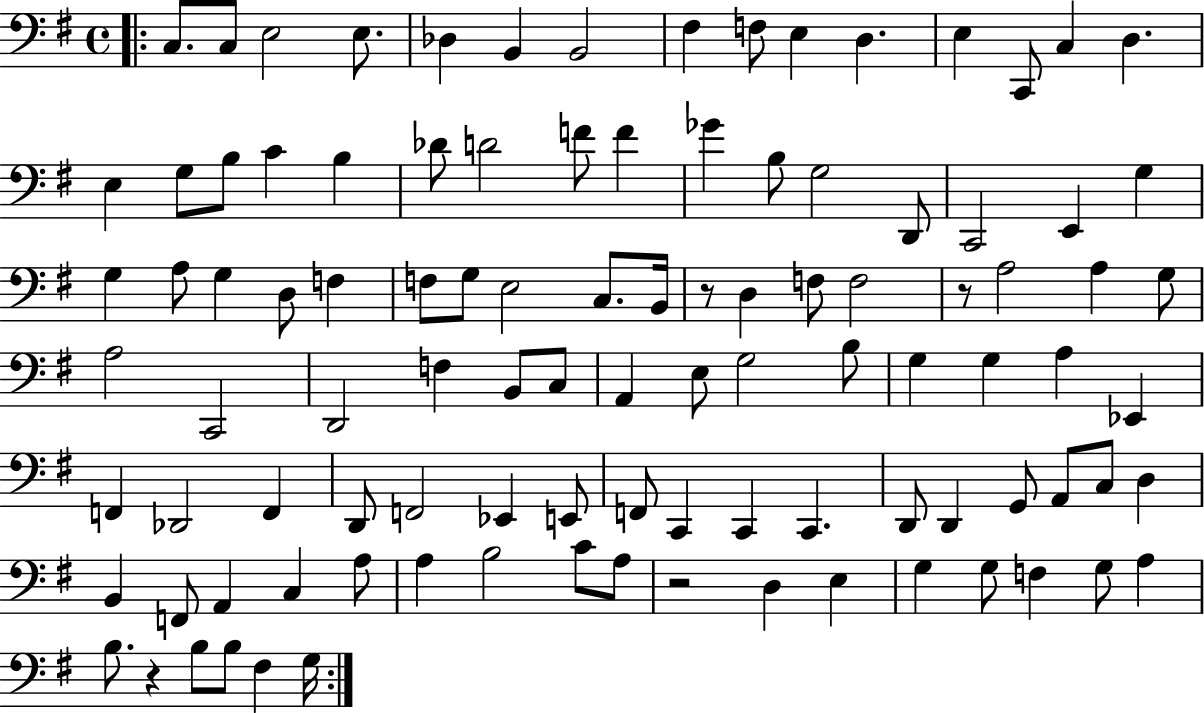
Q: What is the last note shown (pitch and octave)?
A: G3